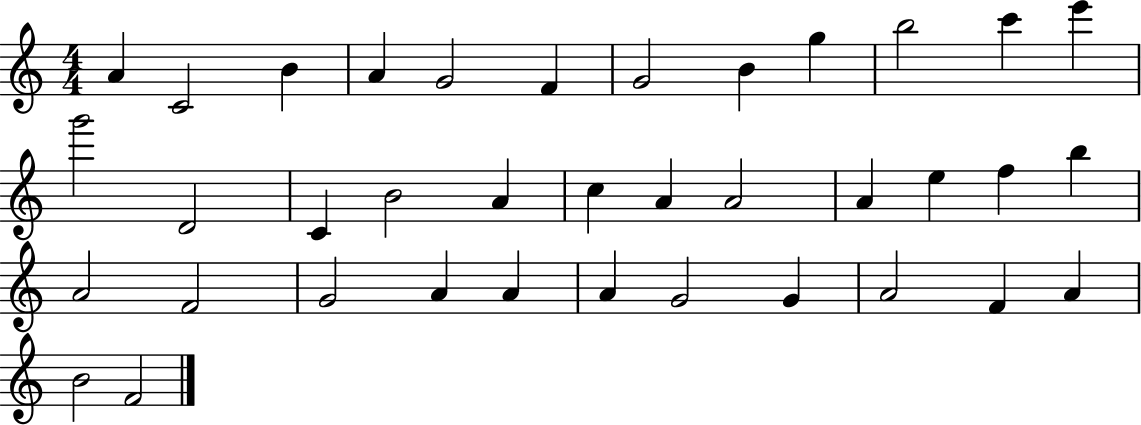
{
  \clef treble
  \numericTimeSignature
  \time 4/4
  \key c \major
  a'4 c'2 b'4 | a'4 g'2 f'4 | g'2 b'4 g''4 | b''2 c'''4 e'''4 | \break g'''2 d'2 | c'4 b'2 a'4 | c''4 a'4 a'2 | a'4 e''4 f''4 b''4 | \break a'2 f'2 | g'2 a'4 a'4 | a'4 g'2 g'4 | a'2 f'4 a'4 | \break b'2 f'2 | \bar "|."
}